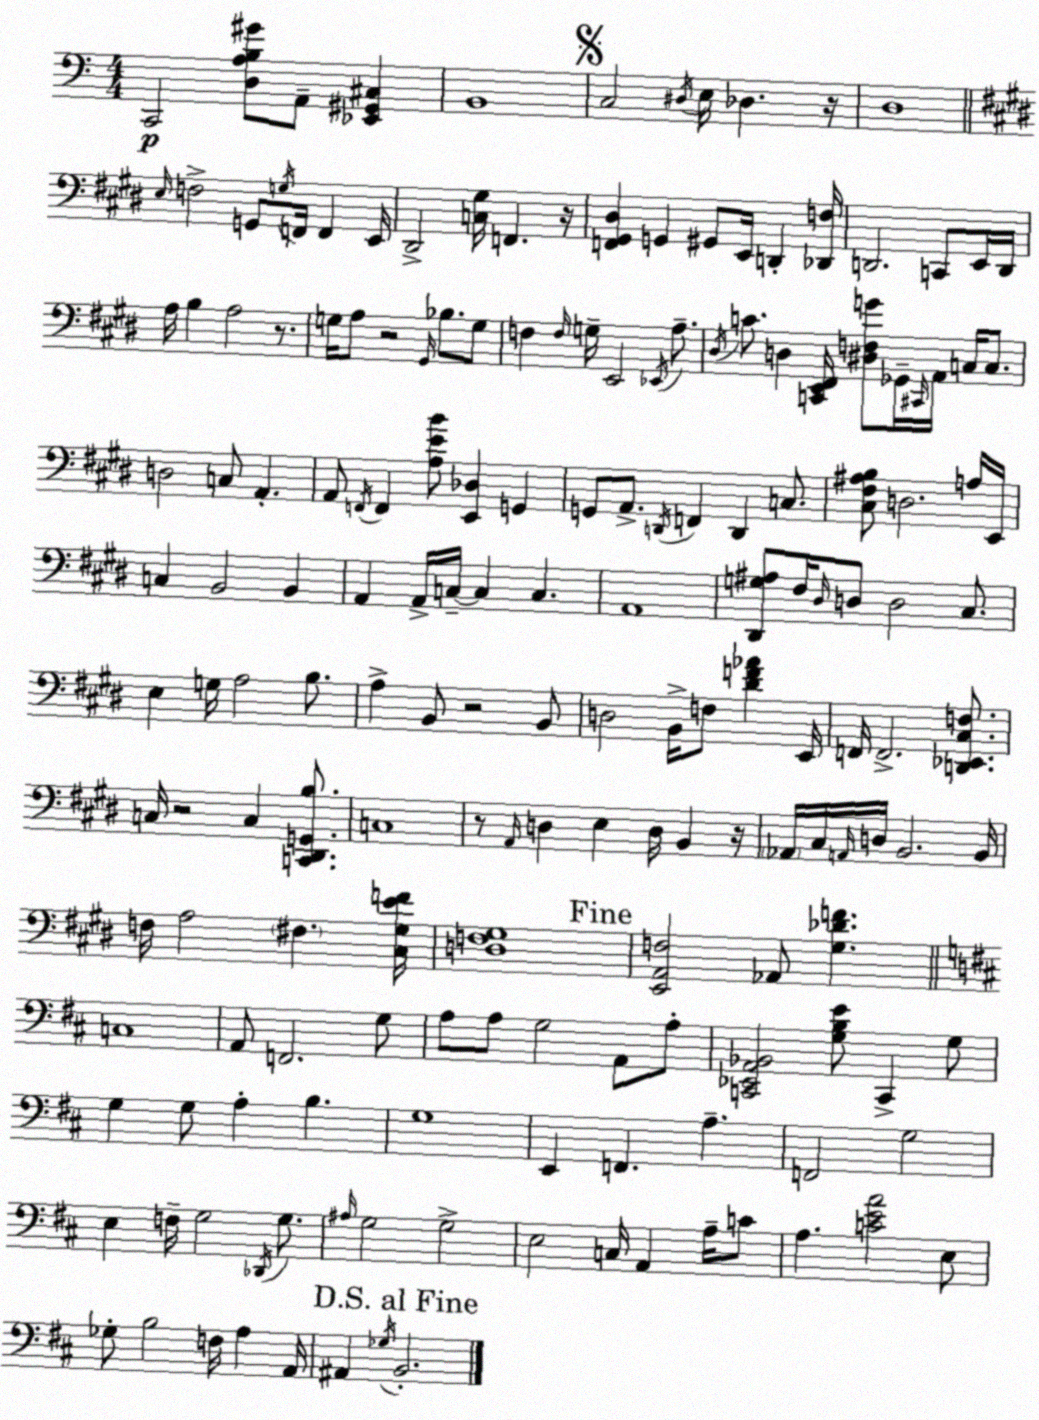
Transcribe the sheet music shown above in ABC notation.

X:1
T:
M:4/4
L:1/8
K:C clef=bass
!p!C,,4 [D,A,B,^G] !tenuto!A,, [_E,,^G,,^C,]2 | B,,8 !segno!| C,4 {/^D,/2} E,/2 _D,3 z/2 | D,8 ||
K:E clef=bass
{E,/2} !accent!=F,4 =G,, {/=G,/2} =F,,/2 =F,,2 E,,/2 | !accent!D,,4 [=C,G,]/2 =F,,3 z/2 | [=F,,G,,D,]2 =G,,2 ^G,, E,,/2 .=D,,2 [_D,,=F,]/2 | =D,,6 =C,, E,,/2 =D,,/2 |
A,/2 B,2 A,4 z3/2 | =G,/2 A, z4 {^G,,/2} _B,3/2 =G, | =F,2 {=F,/2} !tenuto!=G,/2 E,,4 {/_E,,/2} !tenuto!A,3/2 | {/D,/2} =C3/2 =D,2 [=C,,E,,F,,]/2 [^D,=F,=G] !tenuto!_G,,/2 {^C,,/2} A,,/2 =C,/2 =C,3/2 |
=D,4 =C, .A,,3 | A,, {/=F,,/2} =F,,2 [A,EB] [E,,_D,]2 =G,,2 | =G,, !accent!A,,3/2 {/=D,,/2} =F,,2 =D,,2 =C,3/2 | [C,F,^A,B,] =D,6 =A,/2 E,,/2 |
=C,2 B,,4 B,,2 | A,,2 !accent!A,,/2 !tenuto!=C,/2- =C,2 =C,3 | A,,8 | [D,,=G,^A,] F,/2 {D,/2} =D, =D,4 C,3/2 |
E,2 =G,/2 A,4 B,3/2 | !accent!A,2 B,, z4 B,, | =D,4 !accent!B,,/2 =F, [^D=F_A]2 E,,/2 | =F,,/2 !accent!=F,,6 [=D,,_E,,C,=F,]3/2 |
=C,/2 z4 =C,2 [=C,,D,,=G,,B,]3/2 | =C,8 | z {A,,/2} =D,2 E,2 =D,/2 B,,2 z/2 | _A,,/2 C,/2 {=A,,/2} =D,/2 B,,6 B,,/2 |
=F,/2 A,4 ^F,3 [C,G,E=F]/2 | [=D,=F,G,]8 "^Fine"| [E,,A,,=F,]4 _A,, [G,_D=F]3 ||
K:D clef=bass
=C,8 | A,, =F,,6 G, | A, A, G,4 A,, .A, | [=C,,_E,,A,,_B,,]4 [G,=B,=E] !accent!=C,,2 G, |
G,2 G, .A,2 B,3 | G,8 | E,,2 =F,,3 !tenuto!A,3 | =F,,4 G,4 |
E,2 !tenuto!=F,/2 G,4 {/_D,,/2} G,3/2 | {^A,/2} G,4 !accent!G,4 | E,4 =C,/2 A,,2 !tenuto!A,/2 =C | A,3 [=CEA]4 E, |
._G, B,4 =F,/2 A,2 A,,/2 | ^A,,2 {/_G,/2} .B,,6 "^D.S. al Fine"|]